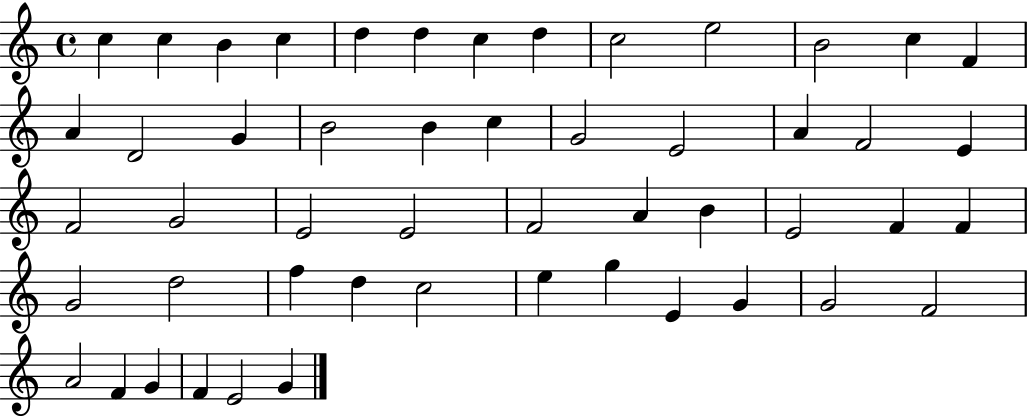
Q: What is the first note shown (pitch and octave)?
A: C5